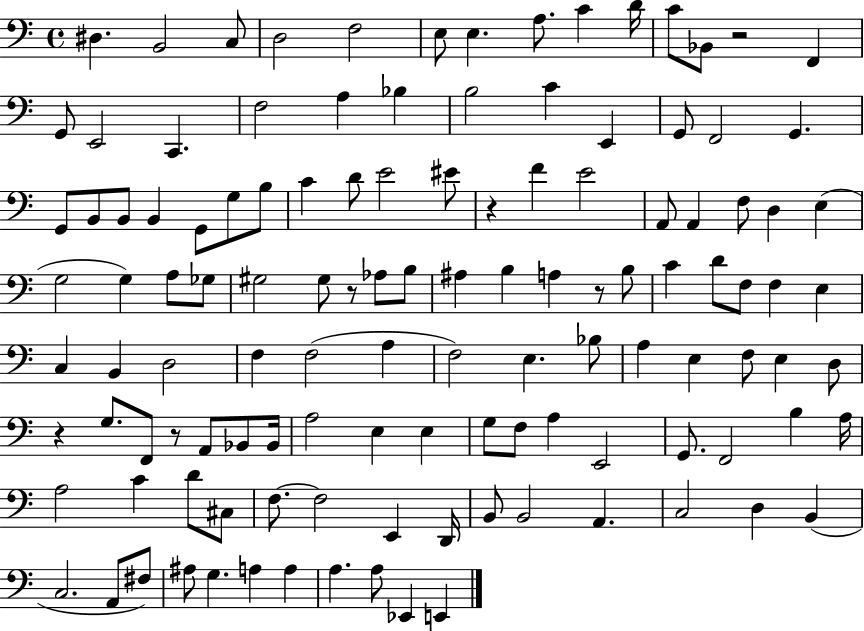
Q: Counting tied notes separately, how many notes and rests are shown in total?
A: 121